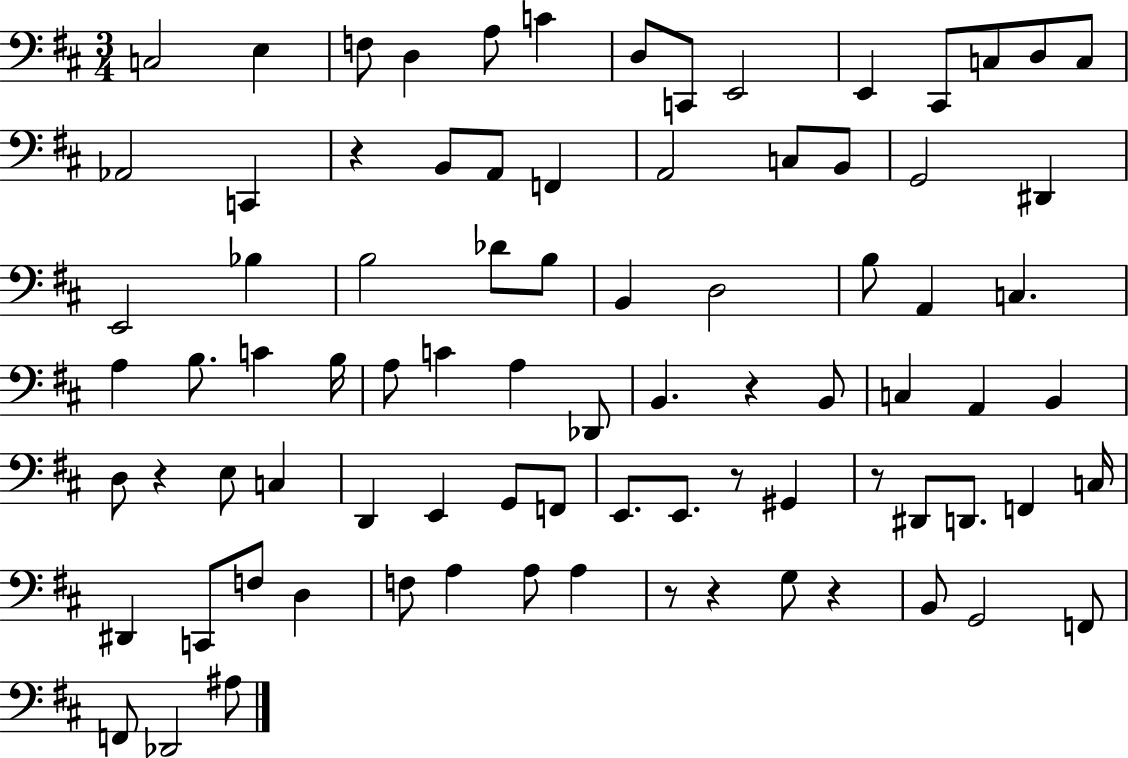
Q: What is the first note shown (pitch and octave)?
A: C3